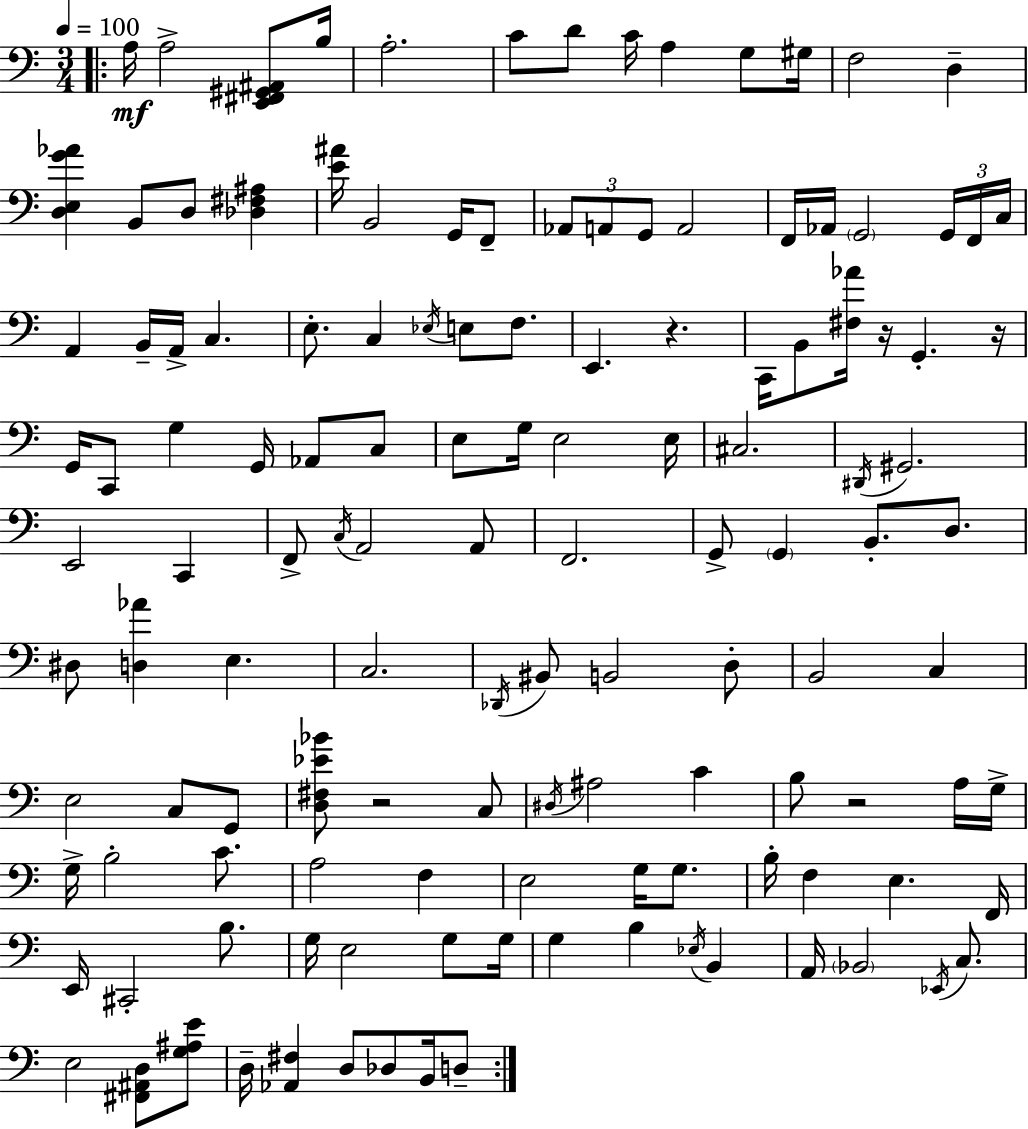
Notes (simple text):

A3/s A3/h [E2,F#2,G#2,A#2]/e B3/s A3/h. C4/e D4/e C4/s A3/q G3/e G#3/s F3/h D3/q [D3,E3,G4,Ab4]/q B2/e D3/e [Db3,F#3,A#3]/q [E4,A#4]/s B2/h G2/s F2/e 3(Ab2/e A2/e G2/e) A2/h F2/s Ab2/s G2/h 3(G2/s F2/s C3/s) A2/q B2/s A2/s C3/q. E3/e. C3/q {Eb3/s} E3/e F3/e. E2/q. R/q. C2/s B2/e [F#3,Ab4]/s R/s G2/q. R/s G2/s C2/e G3/q G2/s Ab2/e C3/e E3/e G3/s E3/h E3/s C#3/h. {D#2/s} G#2/h. E2/h C2/q F2/e {C3/s} A2/h A2/e F2/h. G2/e G2/q B2/e. D3/e. D#3/e [D3,Ab4]/q E3/q. C3/h. {Db2/s} B#2/e B2/h D3/e B2/h C3/q E3/h C3/e G2/e [D3,F#3,Eb4,Bb4]/e R/h C3/e {D#3/s} A#3/h C4/q B3/e R/h A3/s G3/s G3/s B3/h C4/e. A3/h F3/q E3/h G3/s G3/e. B3/s F3/q E3/q. F2/s E2/s C#2/h B3/e. G3/s E3/h G3/e G3/s G3/q B3/q {Eb3/s} B2/q A2/s Bb2/h {Eb2/s} C3/e. E3/h [F#2,A#2,D3]/e [G3,A#3,E4]/e D3/s [Ab2,F#3]/q D3/e Db3/e B2/s D3/e